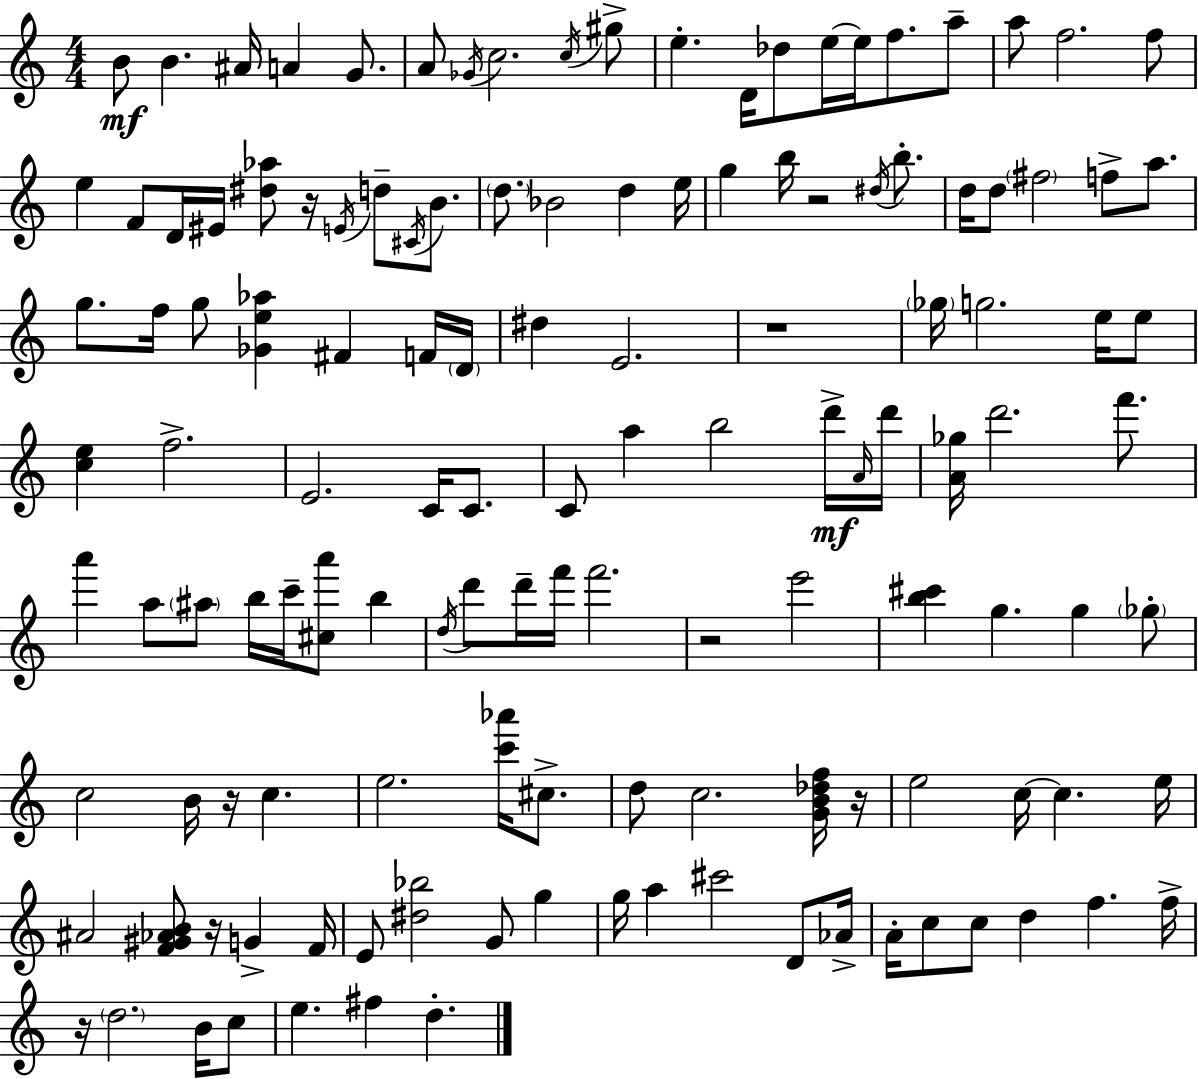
X:1
T:
M:4/4
L:1/8
K:C
!mf!B B3 ^A/2 =A2 G3/2 | A {/_G/2} c6 {/c/2} !accent!^g | .e3 D/2 _d e/2- e/2 f3/2 !tenuto!a | a f6 f |
e2 F D/2 ^E/2 [^d_a] z/2 {/=E/2} !tenuto!=d {/^C/2} B3/2 | d3/2 _B4 d2 e/2 | g2 b/2 z4 {/^d/2} .b3/2 | d/2 d ^f4 !accent!=f a3/2 |
g3/2 f/2 g [_Ge_a]2 ^F2 =F/2 D/2 | ^d2 E6 | z8 | _g/2 =g6 e/2 e |
[ce]2 !accent!f6 | E6 C/2 C3/2 | C a2 b4 !mf!!accent!d'/2 {A/2} d'/2 | [A_g]/2 d'6 f'3/2 |
a'2 a ^a b/2 !tenuto!c'/2 [^c=a'] b2 | {/d/2} d' !tenuto!d'/2 f'/2 f'6 | z4 e'4 | [b^c']2 g3 g2 ._g |
c4 B/2 z/2 c3 | e6 [c'_a']/2 !accent!^c3/2 | d c6 [GB_df]/2 z/2 | e4 c/2- c3 e/2 |
^A4 [F^G_AB] z/2 !accent!=G2 F/2 | E [^d_b]4 G g2 | g/2 a2 ^c'4 D !accent!_A/2 | .A/2 c c d2 f3 !accent!f/2 |
z/2 d6 B/2 c | e3 ^f2 .d3 |]